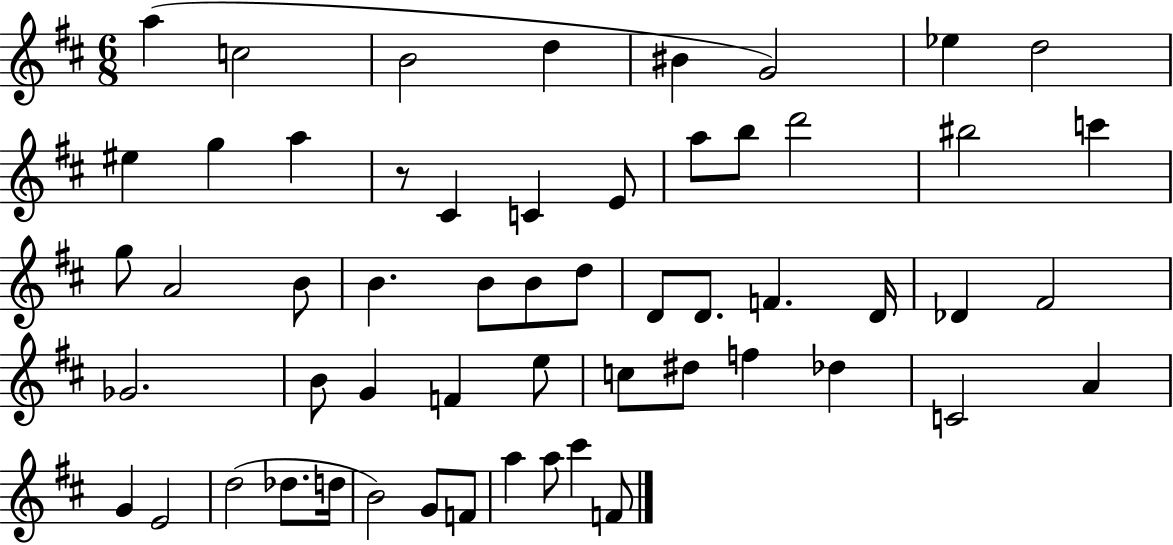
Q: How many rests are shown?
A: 1